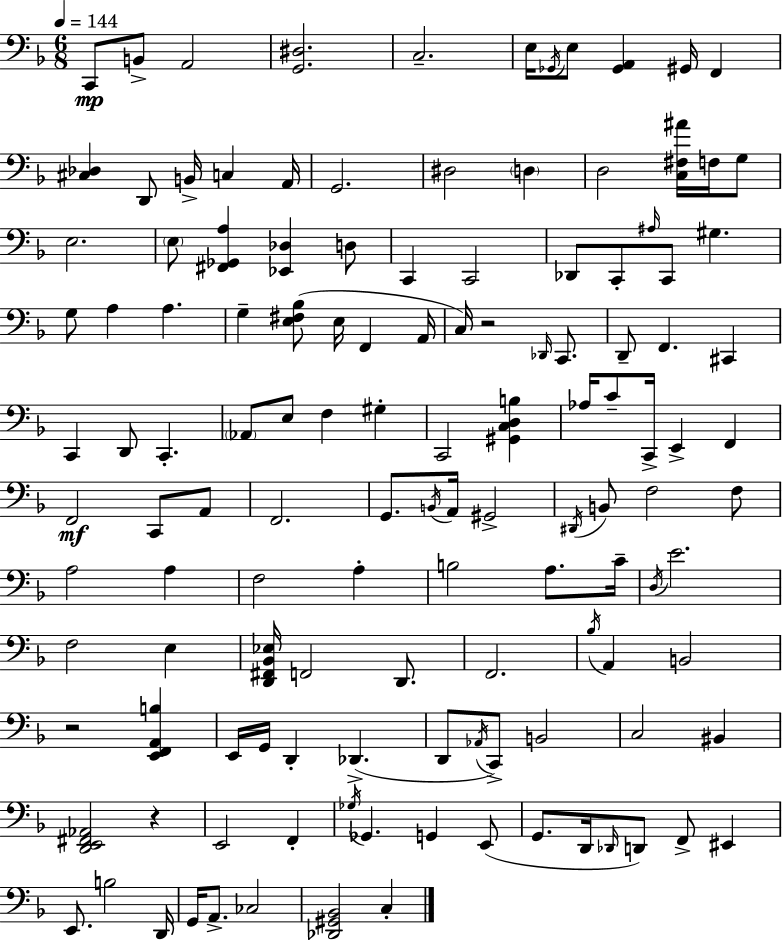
{
  \clef bass
  \numericTimeSignature
  \time 6/8
  \key f \major
  \tempo 4 = 144
  c,8\mp b,8-> a,2 | <g, dis>2. | c2.-- | e16 \acciaccatura { ges,16 } e8 <ges, a,>4 gis,16 f,4 | \break <cis des>4 d,8 b,16-> c4 a,16 | g,2. | dis2 \parenthesize d4 | d2 <c fis ais'>16 f16 g8 | \break e2. | \parenthesize e8 <fis, ges, a>4 <ees, des>4 d8 | c,4 c,2 | des,8 c,8-. \grace { ais16 } c,8 gis4. | \break g8 a4 a4. | g4-- <e fis bes>8( e16 f,4 a,16 | c16) r2 \grace { des,16 } c,8. | d,8-- f,4. cis,4 | \break c,4 d,8 c,4.-. | \parenthesize aes,8 e8 f4 gis4-. | c,2 <gis, c d b>4 | aes16 c'8-- c,16-> e,4-> f,4 | \break f,2\mf c,8 a,8 | f,2. | g,8. \acciaccatura { b,16 } a,16 gis,2-> | \acciaccatura { dis,16 } b,8 f2 f8 | \break a2 a4 | f2 a4-. | b2 a8. c'16-- | \acciaccatura { d16 } e'2. | \break f2 e4 | <d, fis, bes, ees>16 f,2 d,8. | f,2. | \acciaccatura { bes16 } a,4 b,2 | \break r2 <e, f, a, b>4 | e,16 g,16 d,4-. des,4.->( | d,8 \acciaccatura { aes,16 }) c,8-> b,2 | c2 bis,4 | \break <d, e, fis, aes,>2 r4 | e,2 f,4-. | \acciaccatura { ges16 } ges,4. g,4 e,8( | g,8. d,16 \grace { des,16 } d,8) f,8-> eis,4 | \break e,8. b2 d,16 | g,16 a,8.-> ces2 | <des, gis, bes,>2 c4-. | \bar "|."
}